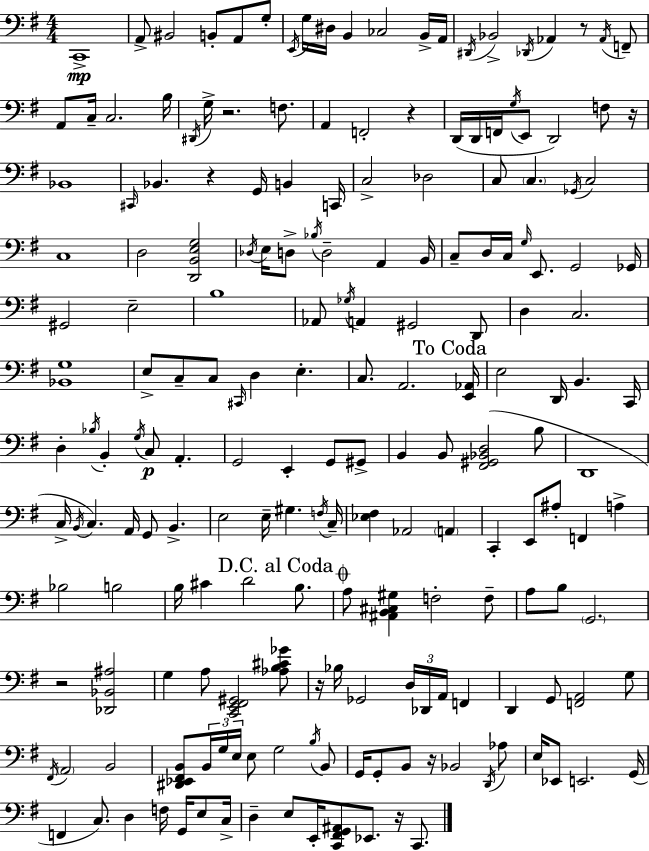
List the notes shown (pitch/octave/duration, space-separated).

C2/w A2/e B#2/h B2/e A2/e G3/e {E2/s} G3/s D#3/s B2/q Cb3/h B2/s A2/s {D#2/s} Bb2/h {Db2/s} Ab2/q R/e {Ab2/s} F2/e A2/e C3/s C3/h. B3/s {D#2/s} G3/s R/h. F3/e. A2/q F2/h R/q D2/s D2/s F2/s {G3/s} E2/e D2/h F3/e R/s Bb2/w {C#2/s} Bb2/q. R/q G2/s B2/q C2/s C3/h Db3/h C3/e C3/q. {Gb2/s} C3/h C3/w D3/h [D2,B2,E3,G3]/h {Db3/s} E3/s D3/e {Bb3/s} D3/h A2/q B2/s C3/e D3/s C3/s {G3/s} E2/e. G2/h Gb2/s G#2/h E3/h B3/w Ab2/e {Gb3/s} A2/q G#2/h D2/e D3/q C3/h. [Bb2,G3]/w E3/e C3/e C3/e {C#2/s} D3/q E3/q. C3/e. A2/h. [E2,Ab2]/s E3/h D2/s B2/q. C2/s D3/q {Bb3/s} B2/q {G3/s} C3/e A2/q. G2/h E2/q G2/e G#2/e B2/q B2/e [F#2,G#2,Bb2,D3]/h B3/e D2/w C3/s {B2/s} C3/q. A2/s G2/e B2/q. E3/h E3/s G#3/q. {F3/s} C3/s [Eb3,F#3]/q Ab2/h A2/q C2/q E2/e A#3/e F2/q A3/q Bb3/h B3/h B3/s C#4/q D4/h B3/e. A3/e [A#2,B2,C#3,G#3]/q F3/h F3/e A3/e B3/e G2/h. R/h [Db2,Bb2,A#3]/h G3/q A3/e [C2,E2,F#2,G#2]/h [Ab3,B3,C#4,Gb4]/e R/s Bb3/s Gb2/h 3(D3/s Db2/s A2/s) F2/q D2/q G2/e [F2,A2]/h G3/e {F#2/s} A2/h B2/h [D#2,Eb2,F#2,B2]/e 3(B2/s G3/s E3/s) E3/e G3/h {B3/s} B2/e G2/s G2/e B2/e R/s Bb2/h {D2/s} Ab3/e E3/s Eb2/e E2/h. G2/s F2/q C3/e. D3/q F3/s G2/s E3/e C3/s D3/q E3/e E2/s [C2,F#2,G2,A#2]/e Eb2/e. R/s C2/e.